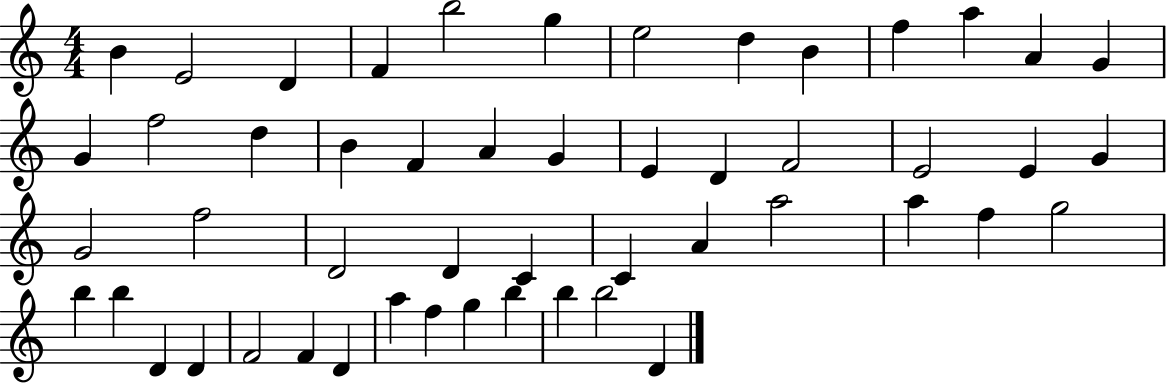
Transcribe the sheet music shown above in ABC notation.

X:1
T:
M:4/4
L:1/8
K:C
B2 E4 D2 | F2 b4 g2 | e4 d2 B2 | f2 a2 A2 G2 |
G2 f4 d2 | B2 F2 A2 G2 | E2 D2 F4 | E4 E2 G2 |
G4 f4 | D4 D2 C2 | C2 A2 a4 | a2 f2 g4 |
b2 b2 D2 D2 | F4 F2 D2 | a2 f2 g2 b2 | b2 b4 D2 |]